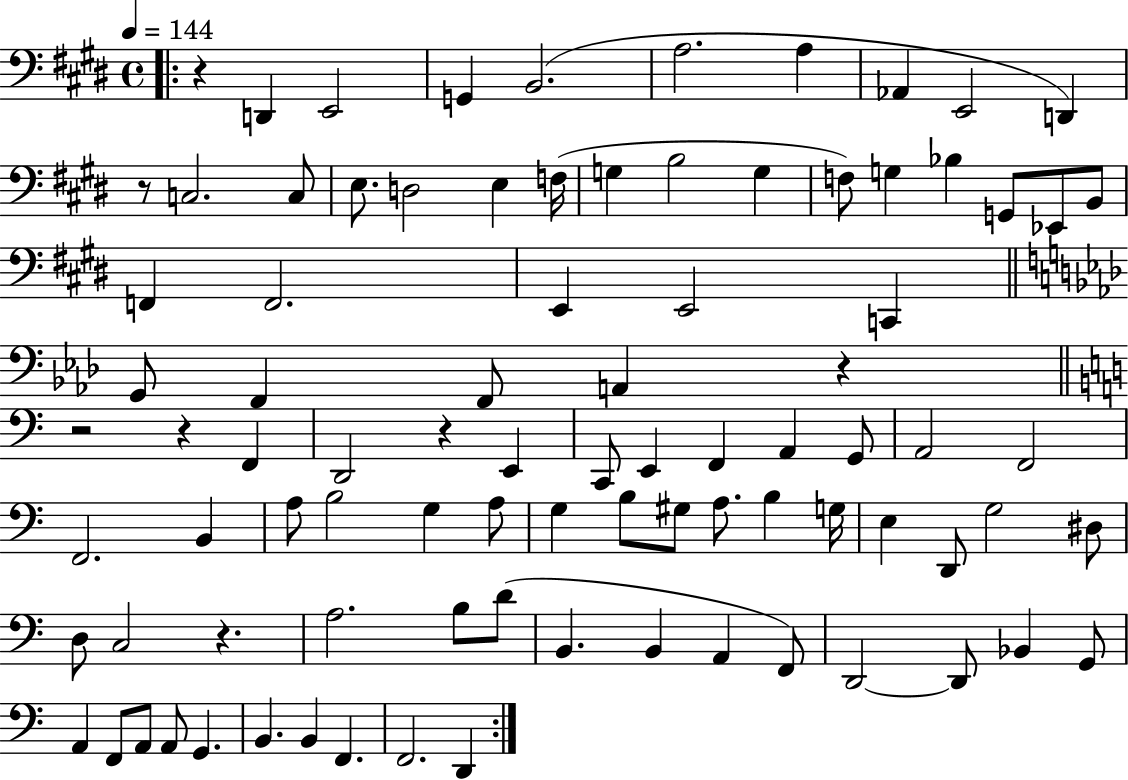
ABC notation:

X:1
T:
M:C
L:1/8
Q:1/4=144
K:E clef=bass
|: z2 =D,,2 E,,4 | =G,,2 (B,,6 | A,6 A,2 | _A,,2 E,,4 =D,,2) |
z =C,6 =C, | E,3/2 =D,4 E,2 (=F,/2 | =G,2 B,4 =G,2 | =F,) =G,2 _B,2 =G,, _E,, =B,, |
=F,,2 =F,,6 | E,,2 E,,4 =C,,2 ||
K:Fm clef=bass
G,, F,,2 F,, =A,,2 z2 ||
K:C clef=bass
z4 z2 F,,2 | D,,4 z2 E,,2 | C,, E,,2 F,,2 A,,2 G,, | A,,4 F,,4 |
F,,6 B,,2 | A, B,4 G,2 A, | G,2 B, ^G, A,3/2 B,2 =G,/2 | E,2 D,, G,4 ^D, |
D, C,4 z3 | A,6 B, (D | B,,3 B,,2 A,,2 F,,) | D,,4- D,, _B,,2 G,, |
A,,2 F,, A,, A,, G,,3 | B,,3 B,,2 F,,3 | F,,6 D,,2 :|